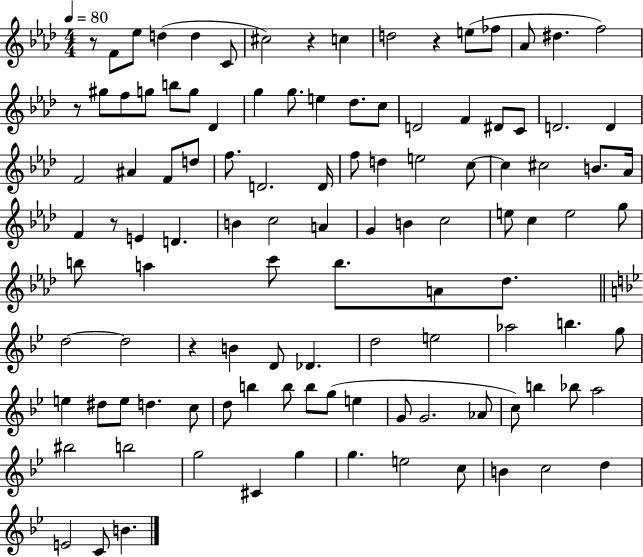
R/e F4/e Eb5/e D5/q D5/q C4/e C#5/h R/q C5/q D5/h R/q E5/e Fb5/e Ab4/e D#5/q. F5/h R/e G#5/e F5/e G5/e B5/e G5/e Db4/q G5/q G5/e. E5/q Db5/e. C5/e D4/h F4/q D#4/e C4/e D4/h. D4/q F4/h A#4/q F4/e D5/e F5/e. D4/h. D4/s F5/e D5/q E5/h C5/e C5/q C#5/h B4/e. Ab4/s F4/q R/e E4/q D4/q. B4/q C5/h A4/q G4/q B4/q C5/h E5/e C5/q E5/h G5/e B5/e A5/q C6/e B5/e. A4/e Db5/e. D5/h D5/h R/q B4/q D4/e Db4/q. D5/h E5/h Ab5/h B5/q. G5/e E5/q D#5/e E5/e D5/q. C5/e D5/e B5/q B5/e B5/e G5/e E5/q G4/e G4/h. Ab4/e C5/e B5/q Bb5/e A5/h B#5/h B5/h G5/h C#4/q G5/q G5/q. E5/h C5/e B4/q C5/h D5/q E4/h C4/e B4/q.